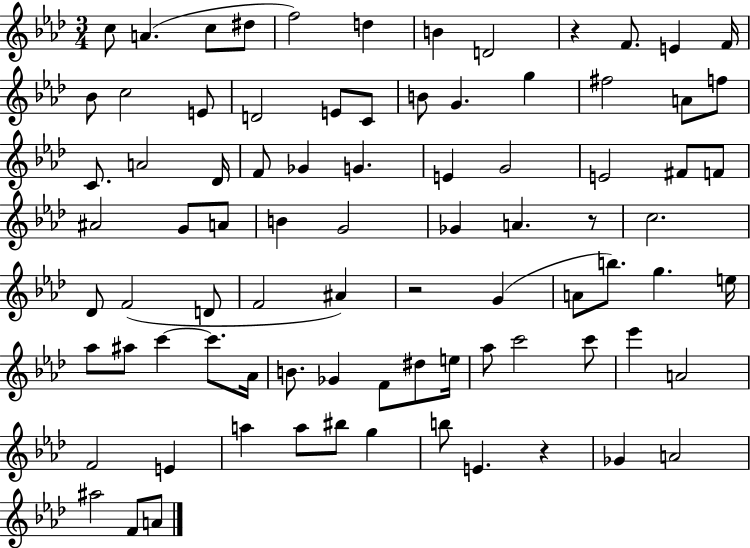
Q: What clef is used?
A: treble